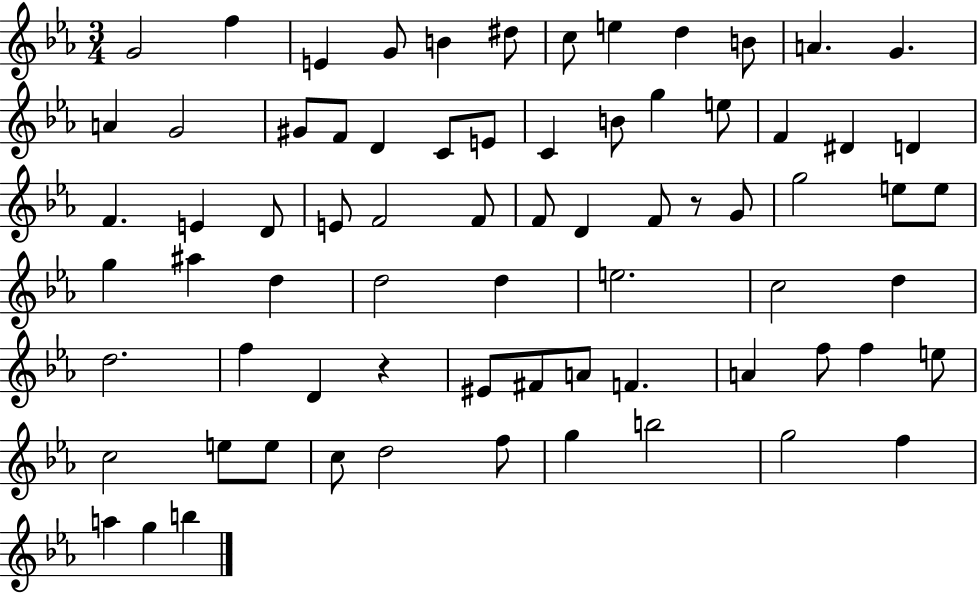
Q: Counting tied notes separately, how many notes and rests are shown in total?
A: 73